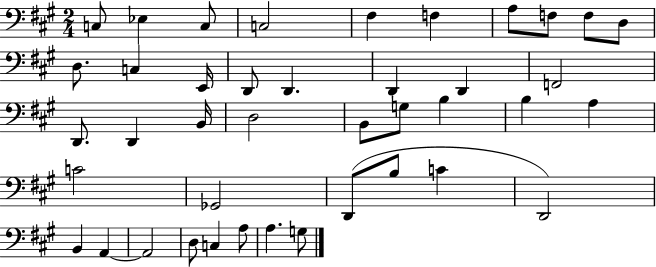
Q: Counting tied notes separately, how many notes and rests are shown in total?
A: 41